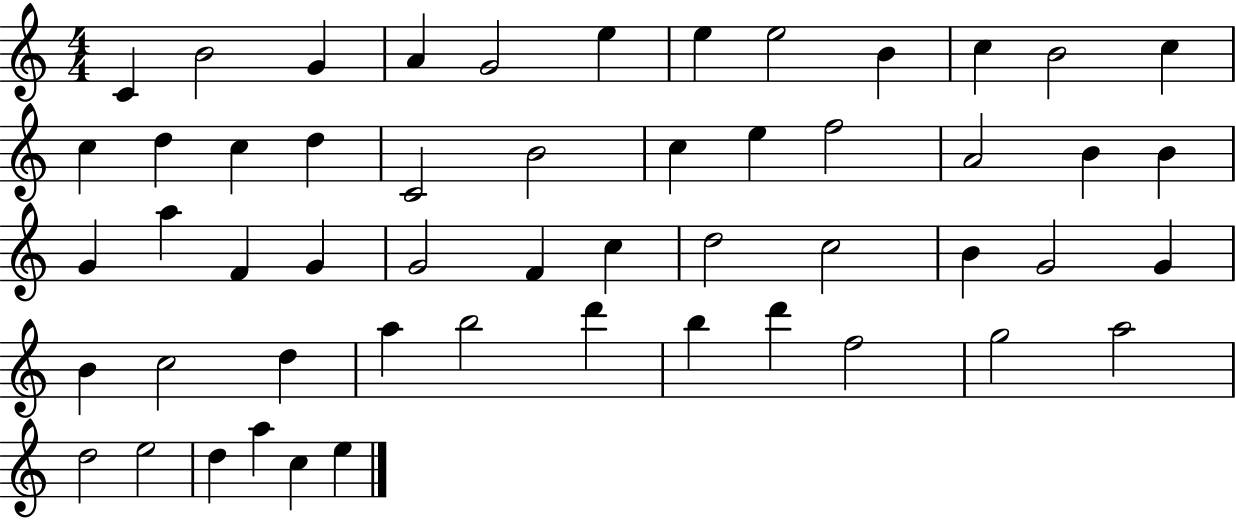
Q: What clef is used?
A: treble